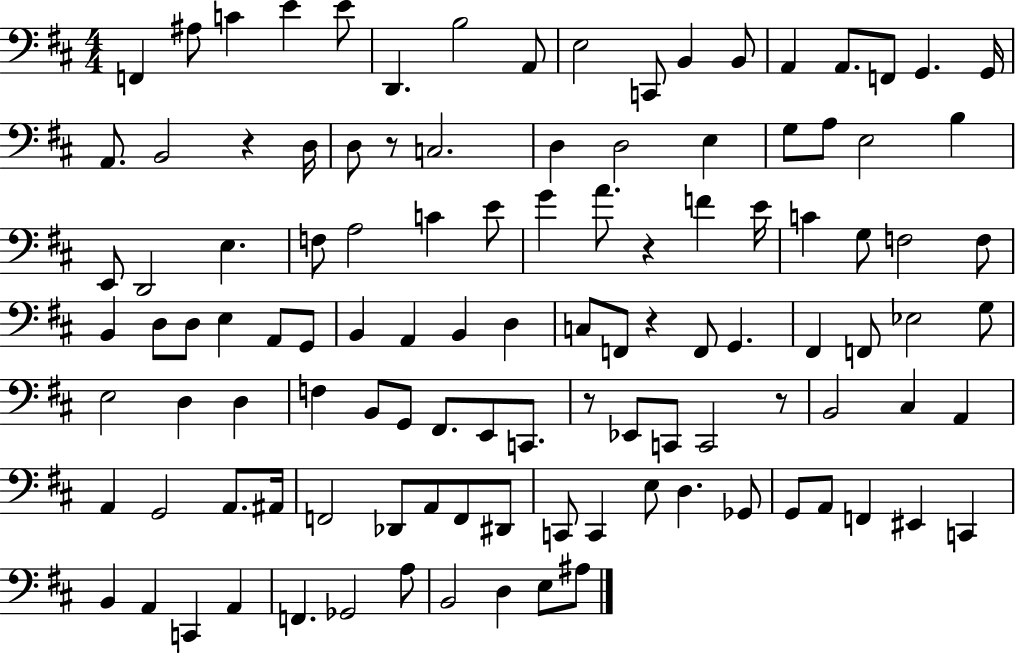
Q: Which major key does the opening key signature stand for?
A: D major